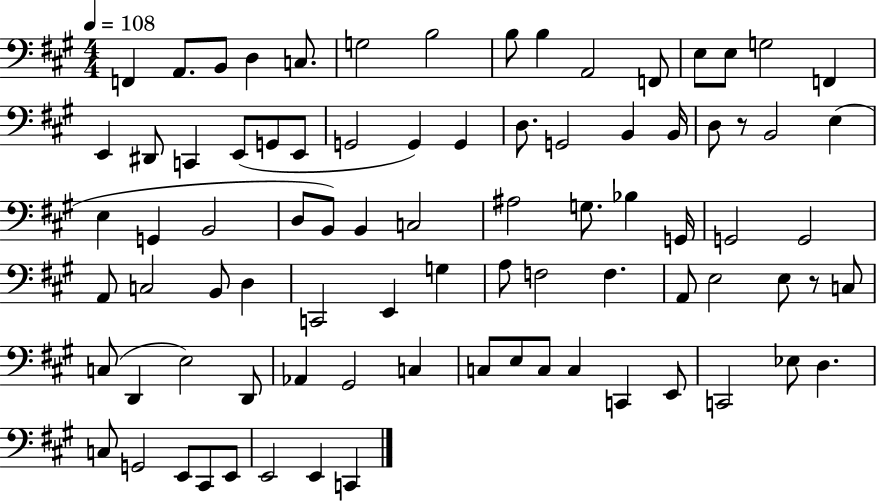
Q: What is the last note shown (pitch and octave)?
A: C2